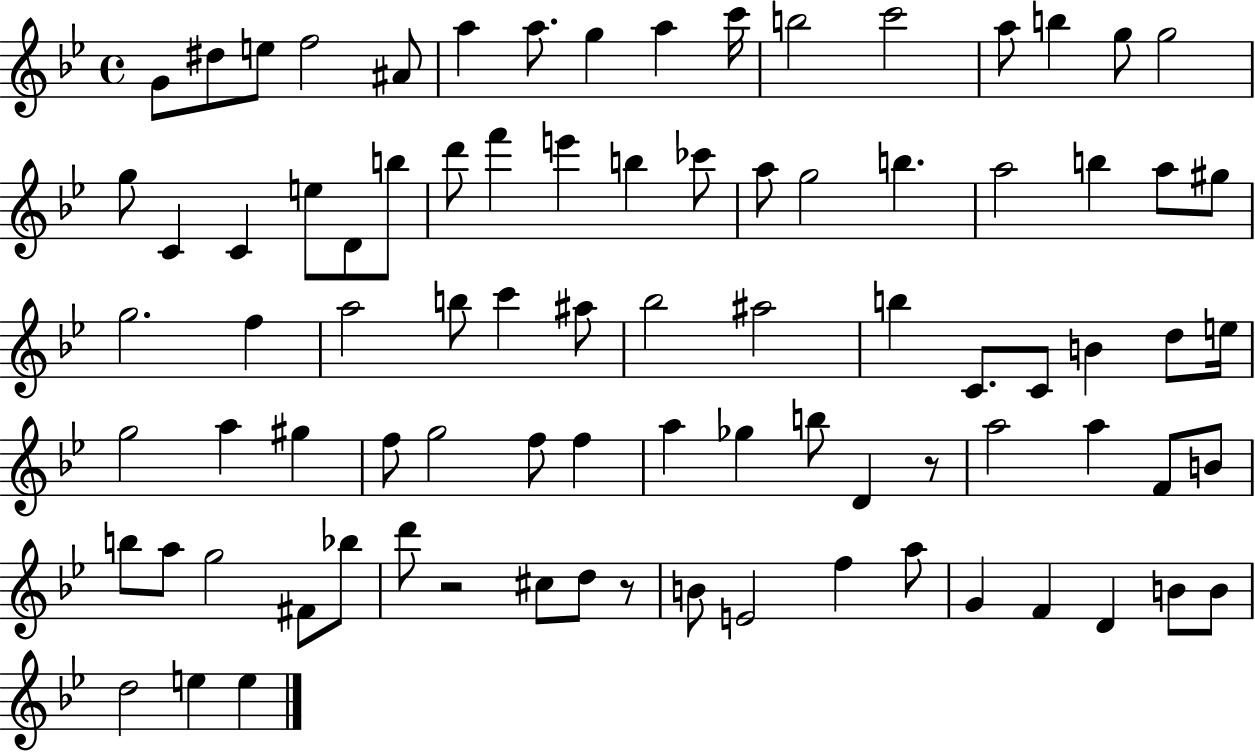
G4/e D#5/e E5/e F5/h A#4/e A5/q A5/e. G5/q A5/q C6/s B5/h C6/h A5/e B5/q G5/e G5/h G5/e C4/q C4/q E5/e D4/e B5/e D6/e F6/q E6/q B5/q Cb6/e A5/e G5/h B5/q. A5/h B5/q A5/e G#5/e G5/h. F5/q A5/h B5/e C6/q A#5/e Bb5/h A#5/h B5/q C4/e. C4/e B4/q D5/e E5/s G5/h A5/q G#5/q F5/e G5/h F5/e F5/q A5/q Gb5/q B5/e D4/q R/e A5/h A5/q F4/e B4/e B5/e A5/e G5/h F#4/e Bb5/e D6/e R/h C#5/e D5/e R/e B4/e E4/h F5/q A5/e G4/q F4/q D4/q B4/e B4/e D5/h E5/q E5/q